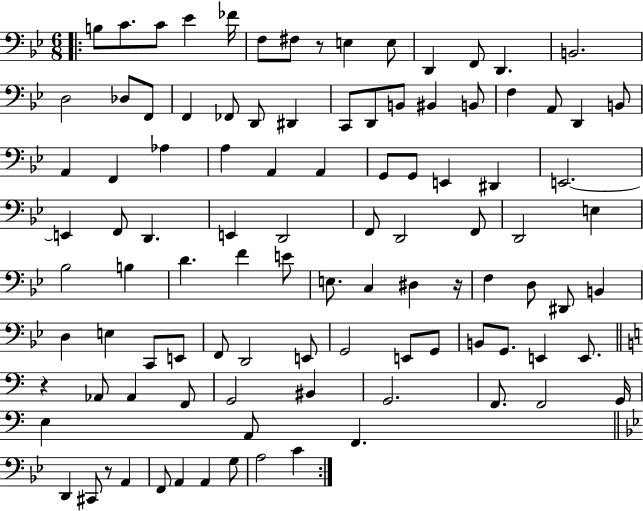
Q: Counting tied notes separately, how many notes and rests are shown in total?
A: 101